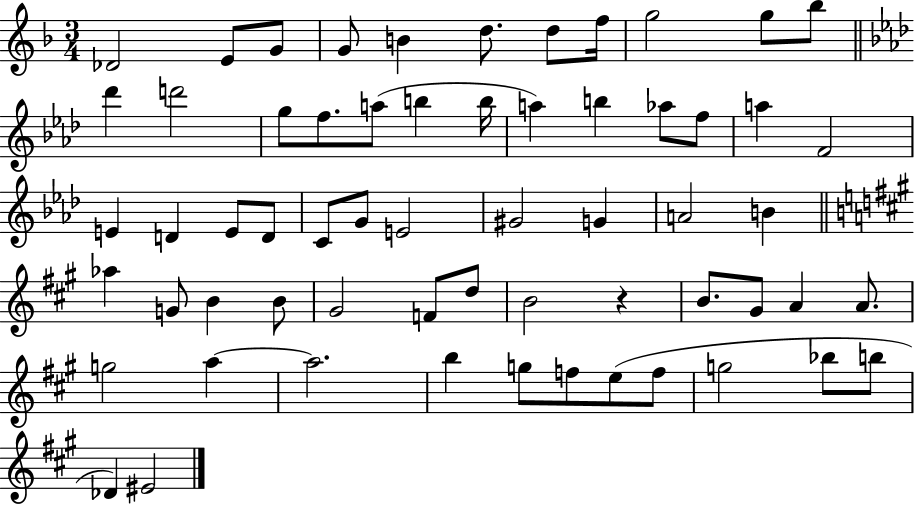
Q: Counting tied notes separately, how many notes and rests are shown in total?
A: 61